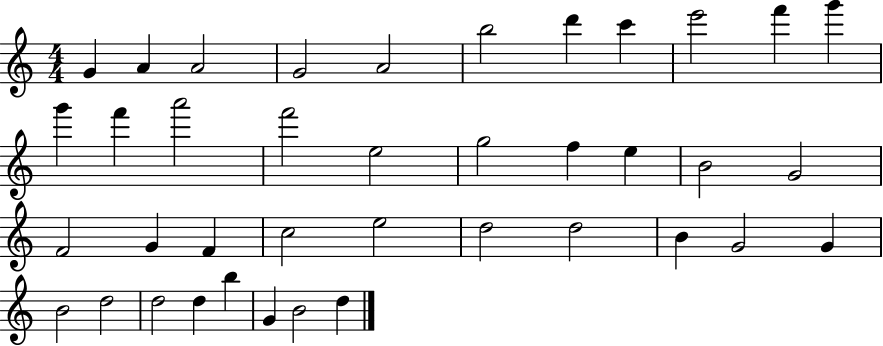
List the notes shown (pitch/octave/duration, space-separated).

G4/q A4/q A4/h G4/h A4/h B5/h D6/q C6/q E6/h F6/q G6/q G6/q F6/q A6/h F6/h E5/h G5/h F5/q E5/q B4/h G4/h F4/h G4/q F4/q C5/h E5/h D5/h D5/h B4/q G4/h G4/q B4/h D5/h D5/h D5/q B5/q G4/q B4/h D5/q